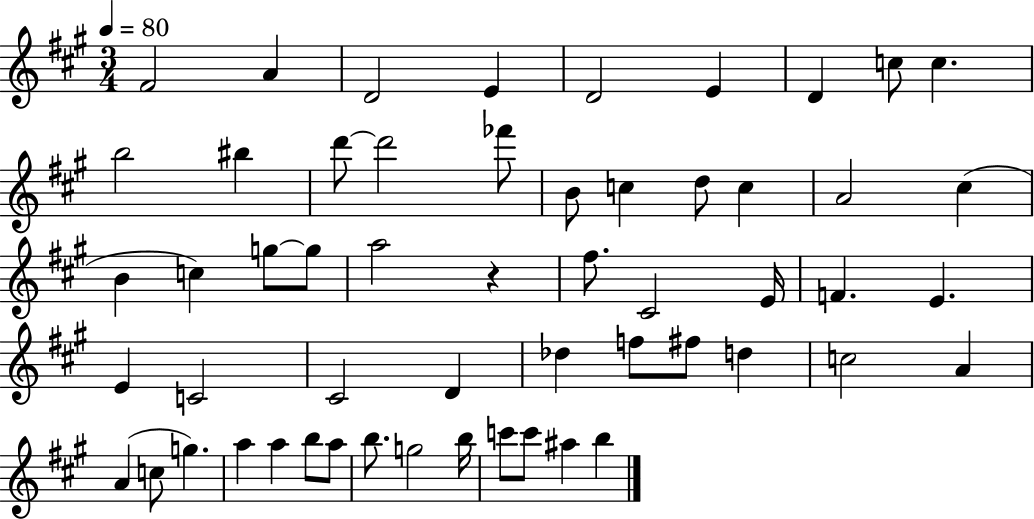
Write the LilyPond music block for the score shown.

{
  \clef treble
  \numericTimeSignature
  \time 3/4
  \key a \major
  \tempo 4 = 80
  fis'2 a'4 | d'2 e'4 | d'2 e'4 | d'4 c''8 c''4. | \break b''2 bis''4 | d'''8~ d'''2 fes'''8 | b'8 c''4 d''8 c''4 | a'2 cis''4( | \break b'4 c''4) g''8~ g''8 | a''2 r4 | fis''8. cis'2 e'16 | f'4. e'4. | \break e'4 c'2 | cis'2 d'4 | des''4 f''8 fis''8 d''4 | c''2 a'4 | \break a'4( c''8 g''4.) | a''4 a''4 b''8 a''8 | b''8. g''2 b''16 | c'''8 c'''8 ais''4 b''4 | \break \bar "|."
}